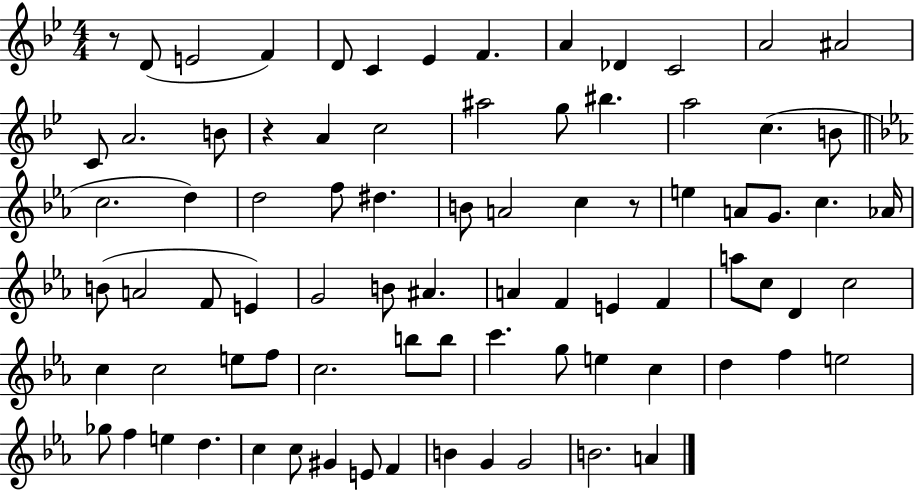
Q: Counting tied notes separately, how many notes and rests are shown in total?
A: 82